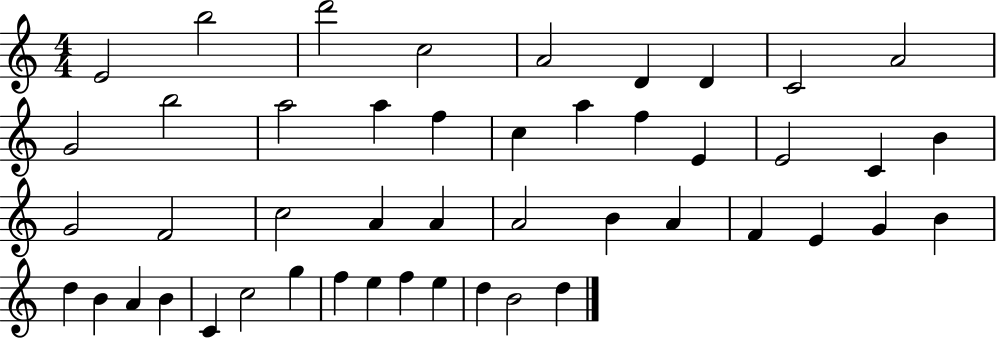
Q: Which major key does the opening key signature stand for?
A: C major